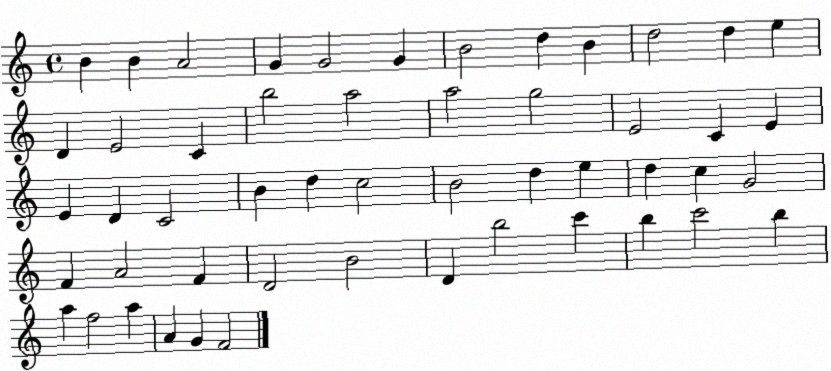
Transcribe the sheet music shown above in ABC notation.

X:1
T:
M:C
L:1/8
K:C
B2 B2 A4 | G2 G4 G2 | B4 d2 B2 | d4 d2 e2 |
D2 E4 C2 | b4 a4 | a4 g4 | E4 C2 E2 |
E2 D2 C4 | B2 d2 c4 | B4 d2 e2 | d2 c2 G4 |
F2 A4 F2 | D4 B4 | D2 b4 c'2 | b2 c'4 b2 |
a2 f4 a2 | A2 G2 F4 |]